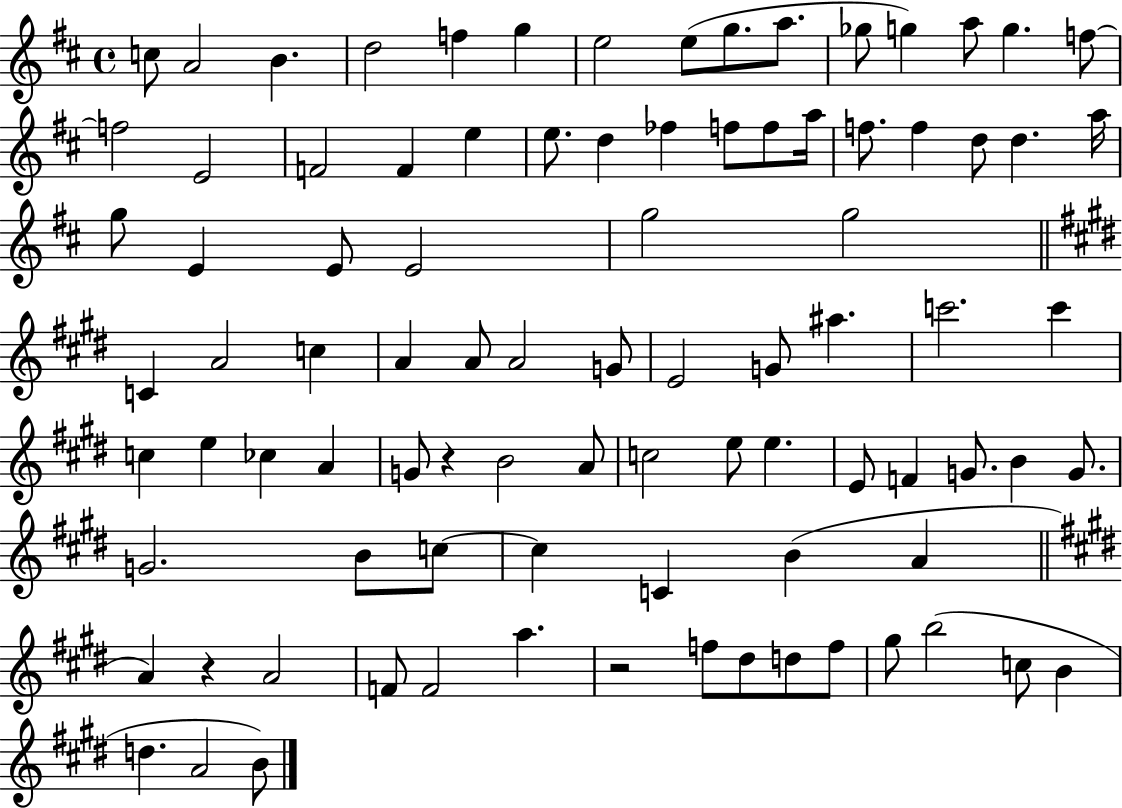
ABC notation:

X:1
T:
M:C
L:1/8
K:D
=c A4 B3 | d4 =f2 g2 | e4 (e g3/2 a3/2 | _g =g2) a =g3 =f- |
=f4 E4 | =F4 =F2 e2 | e3/2 d2 _f2 =f =f a/2 | =f3/2 =f2 d d3 a/2 |
g E2 E E4 | g4 g4 ||
K:E
=C2 A4 =c2 | A2 A A4 =G | E4 =G ^a3 | =c'6 =c'2 |
=c2 e2 _c2 A2 | =G z2 B4 A | =c4 e e3 | E =F2 =G3/2 B2 =G3/2 |
=G6 B =c- | =c2 =C2 (B2 A2 ||
K:E
A2) z2 A4 | =F =F4 a3 | z4 =f d =d =f | g (b4 =c B2 |
=d3 A4 B) |]